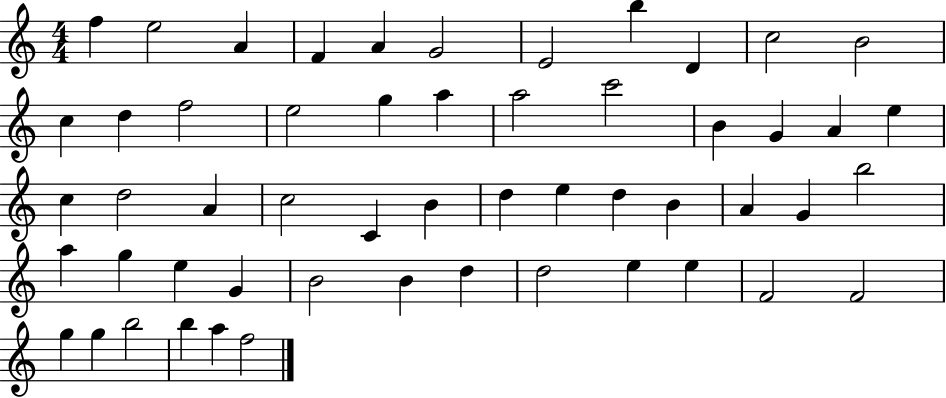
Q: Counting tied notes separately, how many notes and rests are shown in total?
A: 54